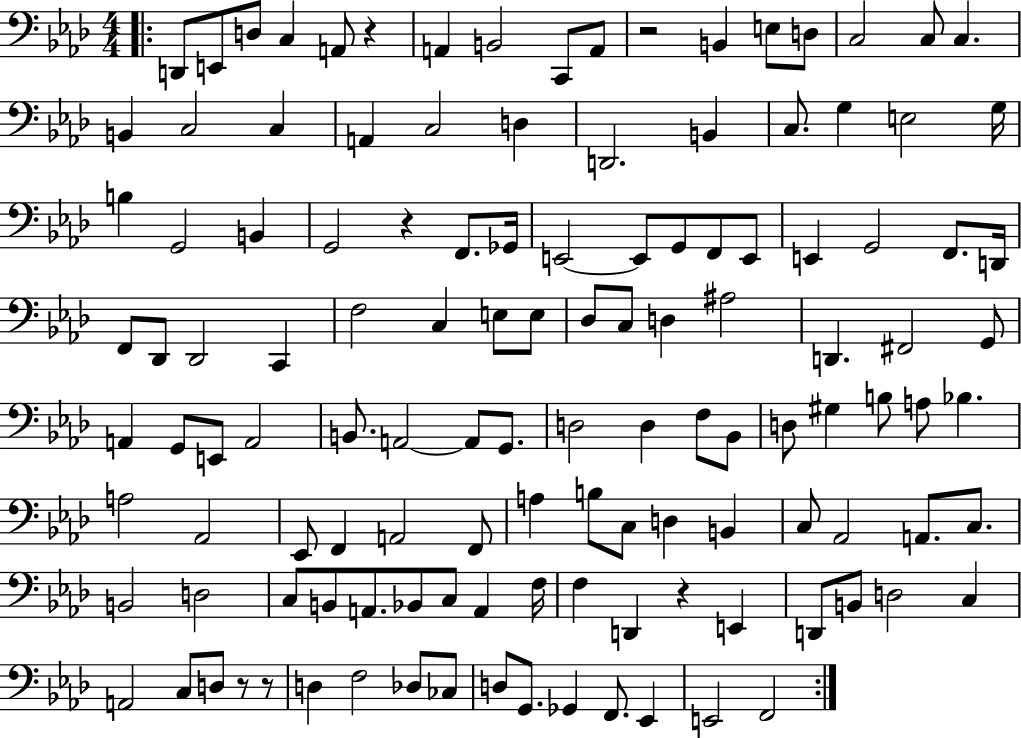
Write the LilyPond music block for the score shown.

{
  \clef bass
  \numericTimeSignature
  \time 4/4
  \key aes \major
  \repeat volta 2 { \bar ".|:" d,8 e,8 d8 c4 a,8 r4 | a,4 b,2 c,8 a,8 | r2 b,4 e8 d8 | c2 c8 c4. | \break b,4 c2 c4 | a,4 c2 d4 | d,2. b,4 | c8. g4 e2 g16 | \break b4 g,2 b,4 | g,2 r4 f,8. ges,16 | e,2~ e,8 g,8 f,8 e,8 | e,4 g,2 f,8. d,16 | \break f,8 des,8 des,2 c,4 | f2 c4 e8 e8 | des8 c8 d4 ais2 | d,4. fis,2 g,8 | \break a,4 g,8 e,8 a,2 | b,8. a,2~ a,8 g,8. | d2 d4 f8 bes,8 | d8 gis4 b8 a8 bes4. | \break a2 aes,2 | ees,8 f,4 a,2 f,8 | a4 b8 c8 d4 b,4 | c8 aes,2 a,8. c8. | \break b,2 d2 | c8 b,8 a,8. bes,8 c8 a,4 f16 | f4 d,4 r4 e,4 | d,8 b,8 d2 c4 | \break a,2 c8 d8 r8 r8 | d4 f2 des8 ces8 | d8 g,8. ges,4 f,8. ees,4 | e,2 f,2 | \break }
}